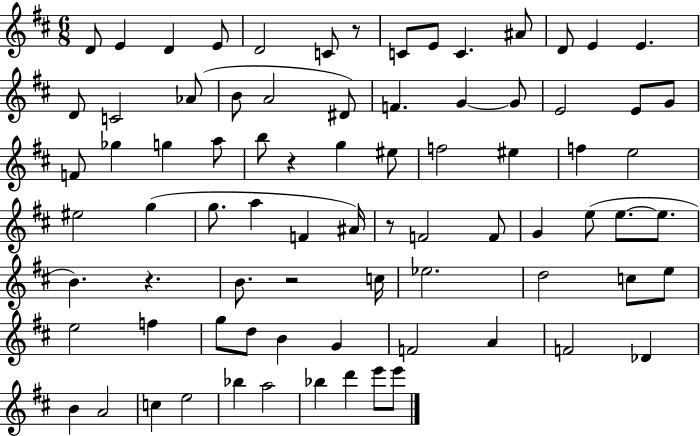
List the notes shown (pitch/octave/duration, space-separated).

D4/e E4/q D4/q E4/e D4/h C4/e R/e C4/e E4/e C4/q. A#4/e D4/e E4/q E4/q. D4/e C4/h Ab4/e B4/e A4/h D#4/e F4/q. G4/q G4/e E4/h E4/e G4/e F4/e Gb5/q G5/q A5/e B5/e R/q G5/q E#5/e F5/h E#5/q F5/q E5/h E#5/h G5/q G5/e. A5/q F4/q A#4/s R/e F4/h F4/e G4/q E5/e E5/e. E5/e. B4/q. R/q. B4/e. R/h C5/s Eb5/h. D5/h C5/e E5/e E5/h F5/q G5/e D5/e B4/q G4/q F4/h A4/q F4/h Db4/q B4/q A4/h C5/q E5/h Bb5/q A5/h Bb5/q D6/q E6/e E6/e